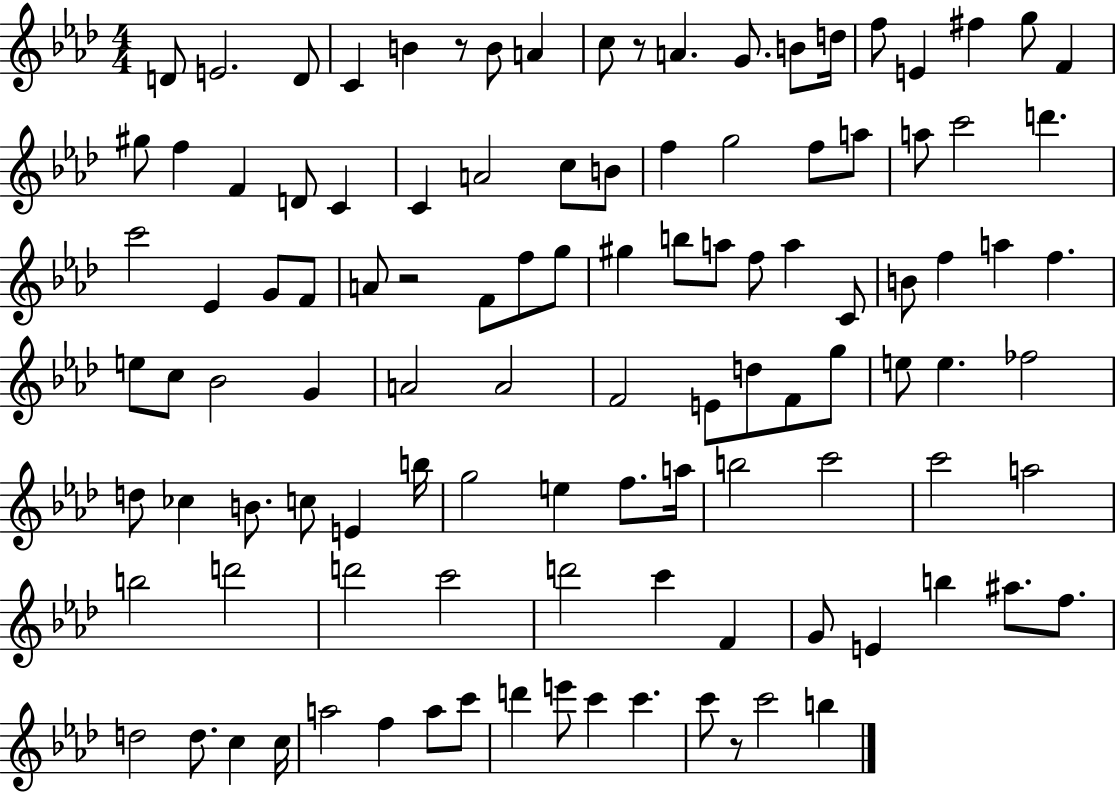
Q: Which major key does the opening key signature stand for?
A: Ab major